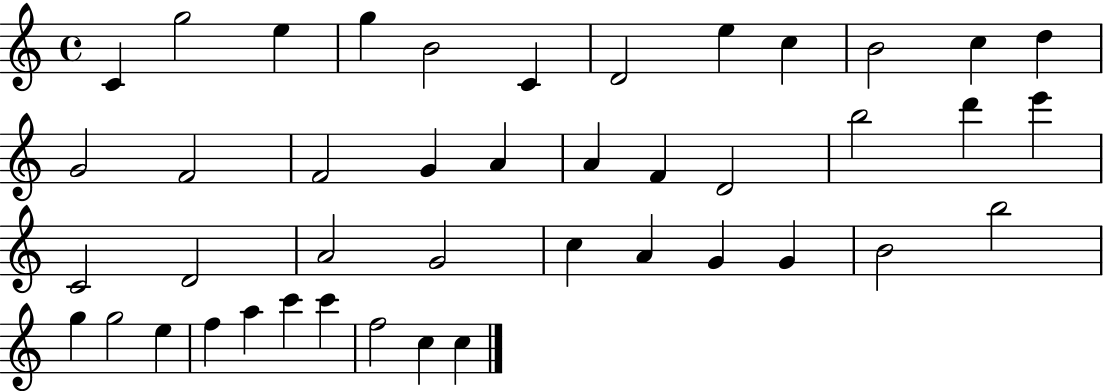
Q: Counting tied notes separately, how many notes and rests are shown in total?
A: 43